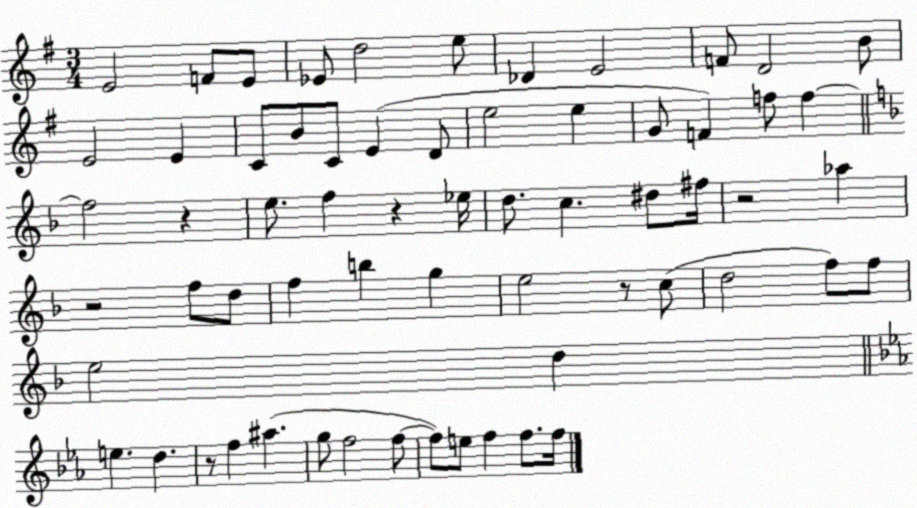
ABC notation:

X:1
T:
M:3/4
L:1/8
K:G
E4 =F E | _E d4 =e | _D2 E4 | =F D4 B |
E4 E2 | C B C (E2 D | e4 e2 | G =F2) =f =f2- ||
K:F
f4 z2 | e3/2 f2 z2 _e/2 | d3/2 c3 ^d ^f/2 | z4 _a2 |
z4 f d | f2 =b2 g2 | e4 z (c | d4 f) f |
e4 d2 ||
K:Cm
=e3 d3 | z f2 (^a3 | g f4 f- | f) =e f2 f3/2 f/2 |]